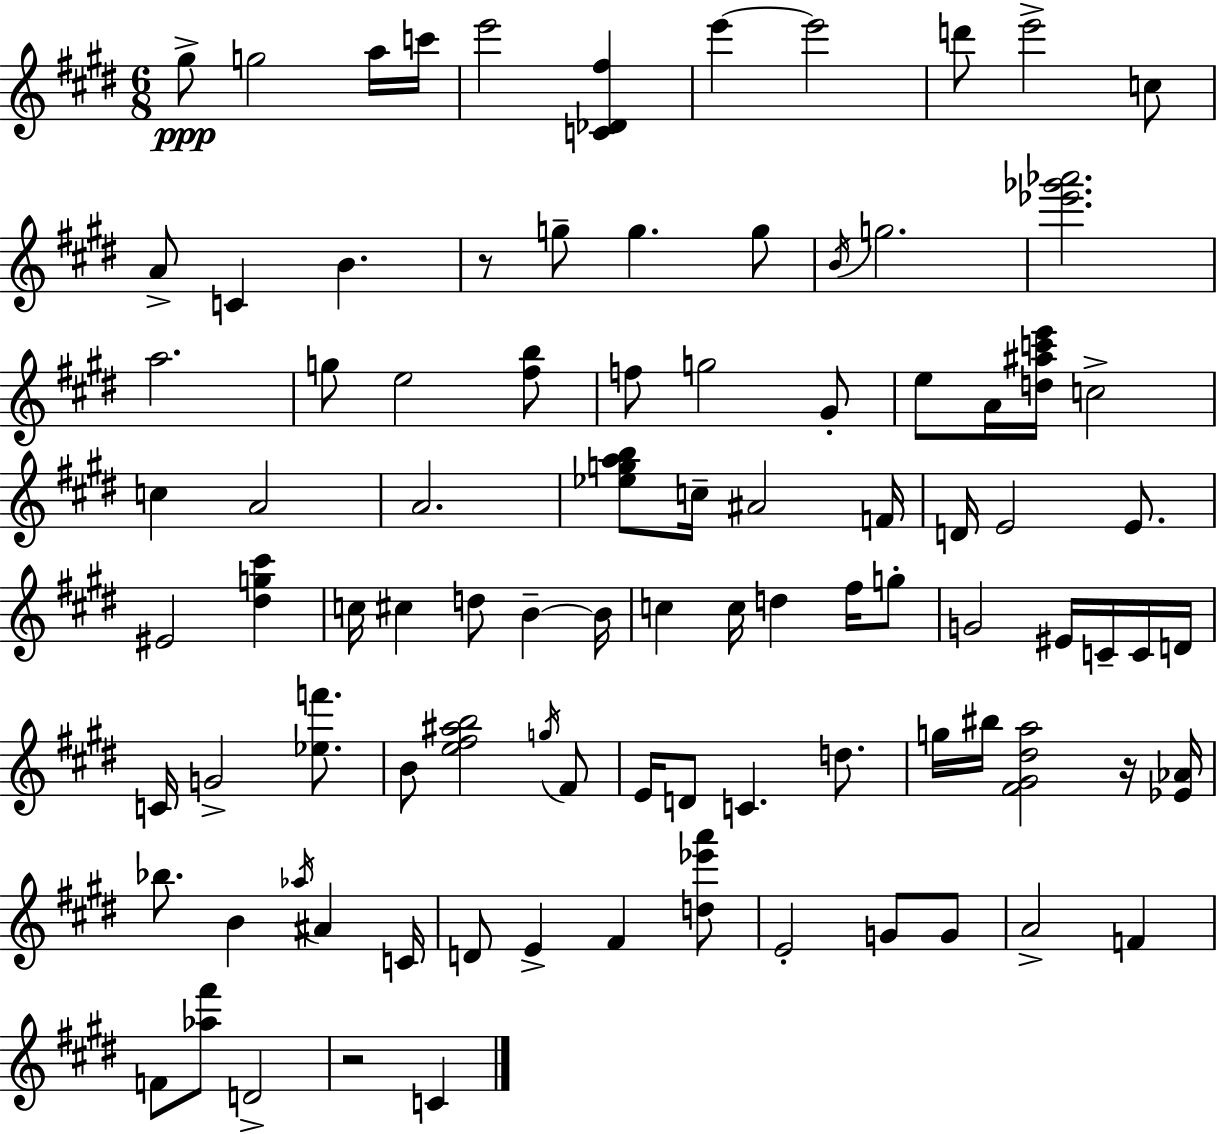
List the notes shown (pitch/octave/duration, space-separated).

G#5/e G5/h A5/s C6/s E6/h [C4,Db4,F#5]/q E6/q E6/h D6/e E6/h C5/e A4/e C4/q B4/q. R/e G5/e G5/q. G5/e {B4/s} G5/h. [Eb6,Gb6,Ab6]/h. A5/h. G5/e E5/h [F#5,B5]/e F5/e G5/h G#4/e E5/e A4/s [D5,A#5,C6,E6]/s C5/h C5/q A4/h A4/h. [Eb5,G5,A5,B5]/e C5/s A#4/h F4/s D4/s E4/h E4/e. E#4/h [D#5,G5,C#6]/q C5/s C#5/q D5/e B4/q B4/s C5/q C5/s D5/q F#5/s G5/e G4/h E#4/s C4/s C4/s D4/s C4/s G4/h [Eb5,F6]/e. B4/e [E5,F#5,A#5,B5]/h {G5/s} F#4/e E4/s D4/e C4/q. D5/e. G5/s B#5/s [F#4,G#4,D#5,A5]/h R/s [Eb4,Ab4]/s Bb5/e. B4/q {Ab5/s} A#4/q C4/s D4/e E4/q F#4/q [D5,Eb6,A6]/e E4/h G4/e G4/e A4/h F4/q F4/e [Ab5,F#6]/e D4/h R/h C4/q